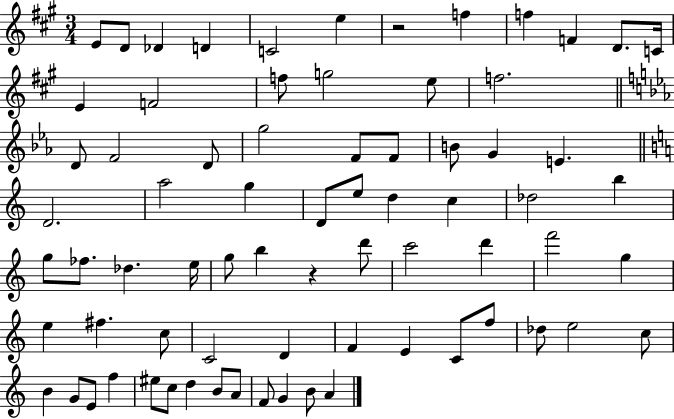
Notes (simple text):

E4/e D4/e Db4/q D4/q C4/h E5/q R/h F5/q F5/q F4/q D4/e. C4/s E4/q F4/h F5/e G5/h E5/e F5/h. D4/e F4/h D4/e G5/h F4/e F4/e B4/e G4/q E4/q. D4/h. A5/h G5/q D4/e E5/e D5/q C5/q Db5/h B5/q G5/e Fb5/e. Db5/q. E5/s G5/e B5/q R/q D6/e C6/h D6/q F6/h G5/q E5/q F#5/q. C5/e C4/h D4/q F4/q E4/q C4/e F5/e Db5/e E5/h C5/e B4/q G4/e E4/e F5/q E#5/e C5/e D5/q B4/e A4/e F4/e G4/q B4/e A4/q